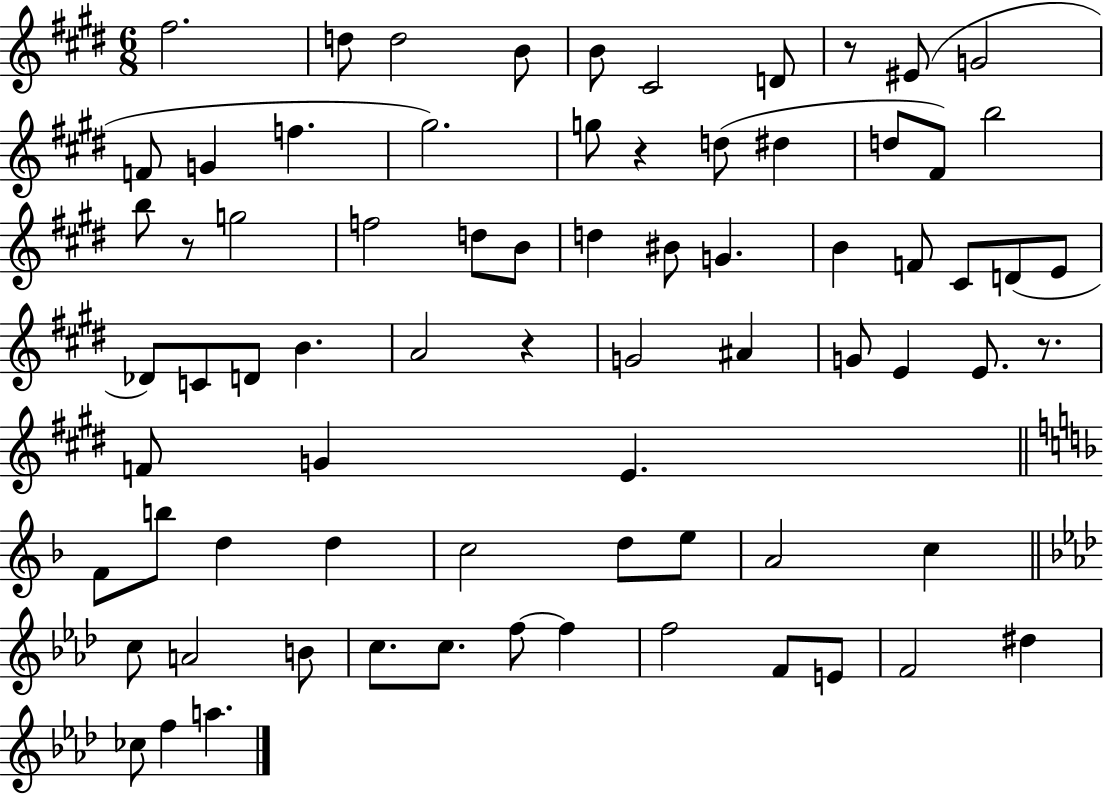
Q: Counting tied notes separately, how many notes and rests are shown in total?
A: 74